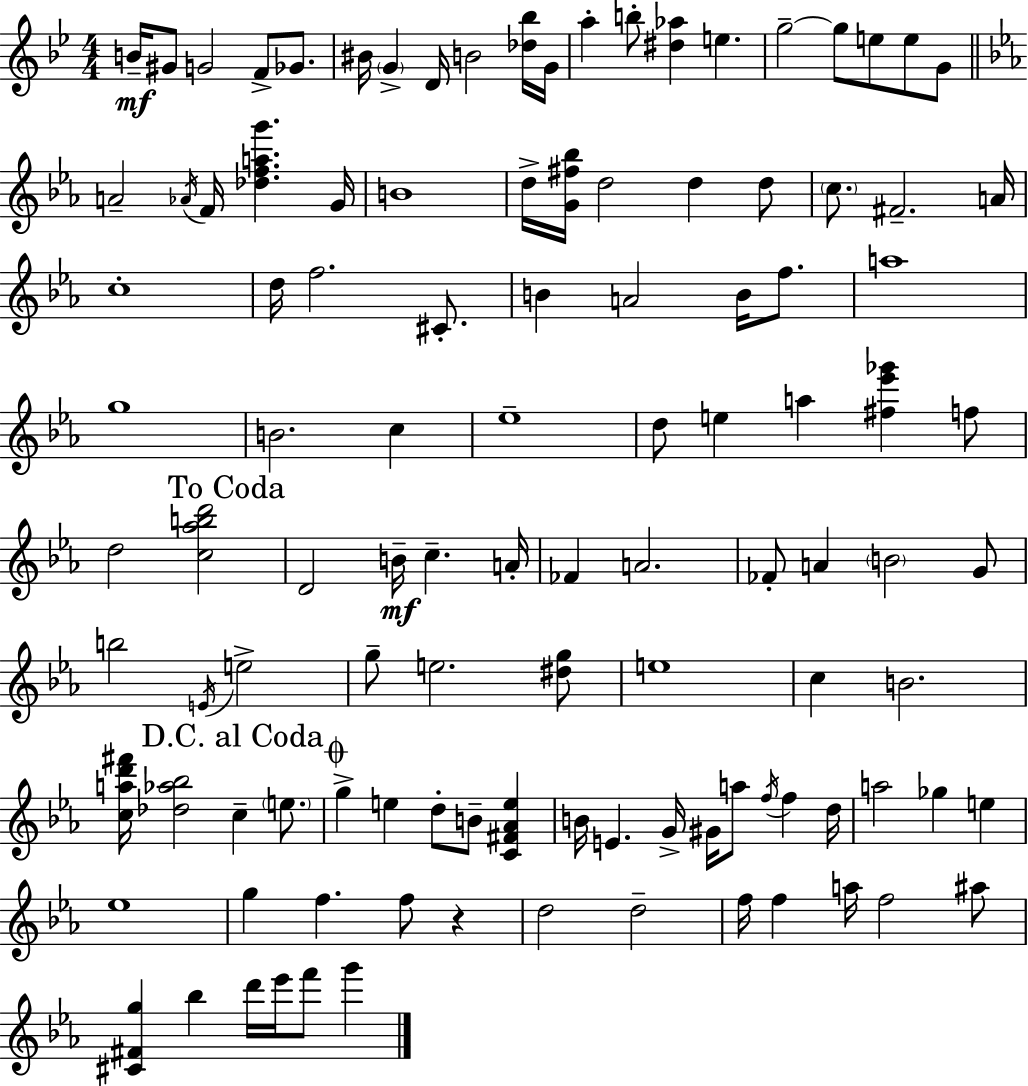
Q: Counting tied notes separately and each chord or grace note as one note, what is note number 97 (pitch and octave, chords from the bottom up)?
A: F5